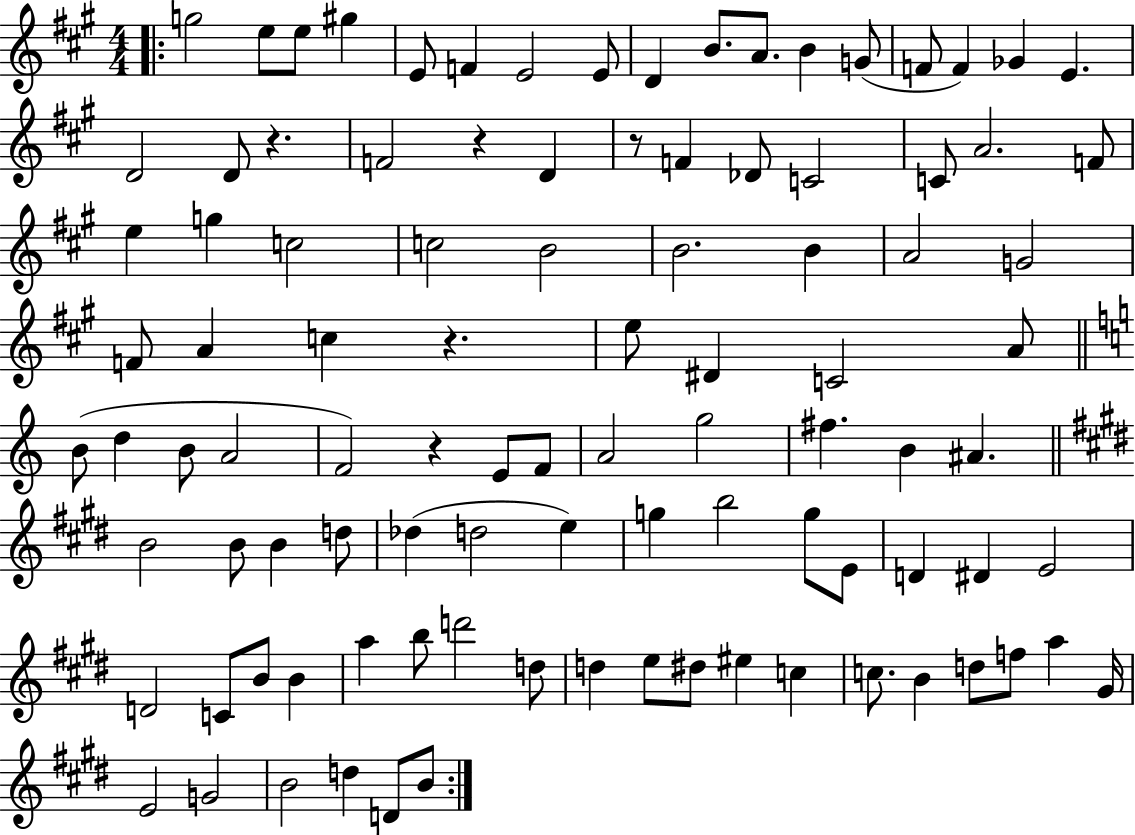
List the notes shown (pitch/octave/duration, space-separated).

G5/h E5/e E5/e G#5/q E4/e F4/q E4/h E4/e D4/q B4/e. A4/e. B4/q G4/e F4/e F4/q Gb4/q E4/q. D4/h D4/e R/q. F4/h R/q D4/q R/e F4/q Db4/e C4/h C4/e A4/h. F4/e E5/q G5/q C5/h C5/h B4/h B4/h. B4/q A4/h G4/h F4/e A4/q C5/q R/q. E5/e D#4/q C4/h A4/e B4/e D5/q B4/e A4/h F4/h R/q E4/e F4/e A4/h G5/h F#5/q. B4/q A#4/q. B4/h B4/e B4/q D5/e Db5/q D5/h E5/q G5/q B5/h G5/e E4/e D4/q D#4/q E4/h D4/h C4/e B4/e B4/q A5/q B5/e D6/h D5/e D5/q E5/e D#5/e E#5/q C5/q C5/e. B4/q D5/e F5/e A5/q G#4/s E4/h G4/h B4/h D5/q D4/e B4/e